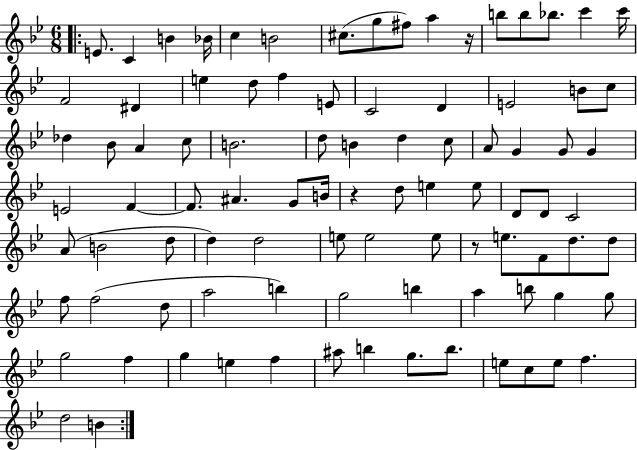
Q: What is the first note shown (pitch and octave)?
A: E4